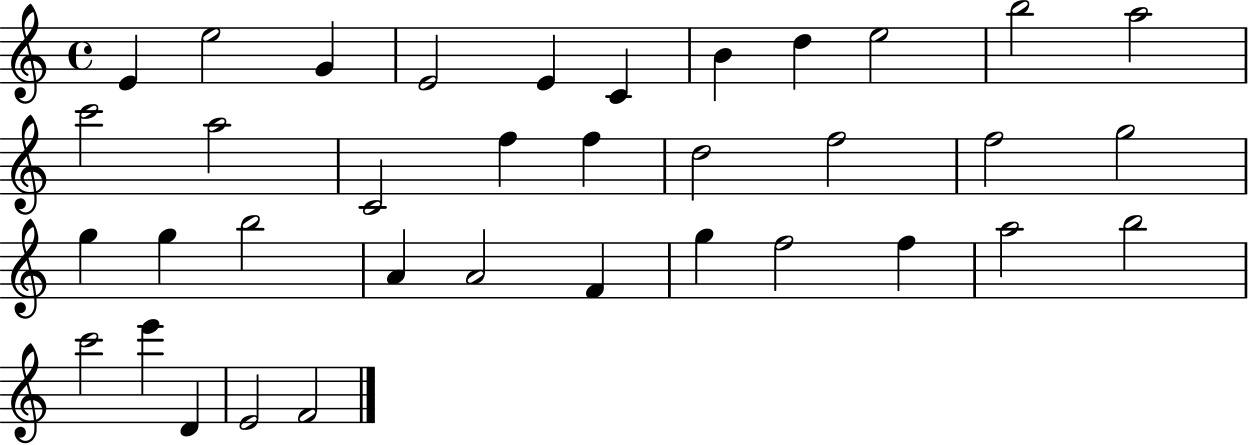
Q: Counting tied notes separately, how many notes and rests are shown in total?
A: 36